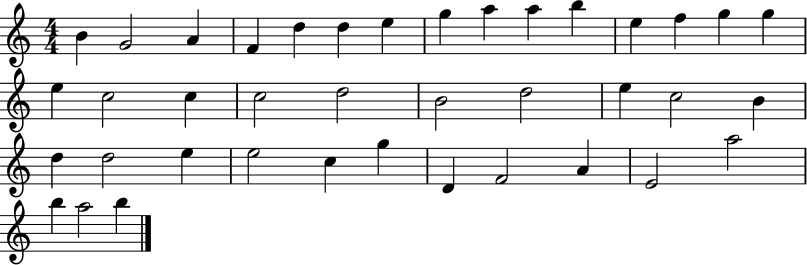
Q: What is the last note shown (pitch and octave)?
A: B5